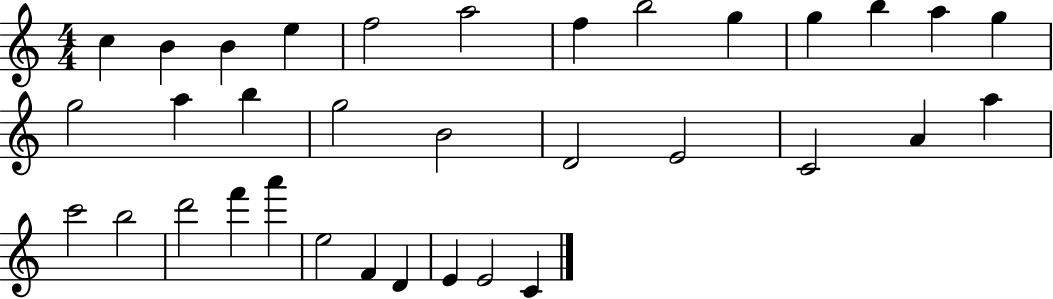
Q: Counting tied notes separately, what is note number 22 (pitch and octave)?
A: A4